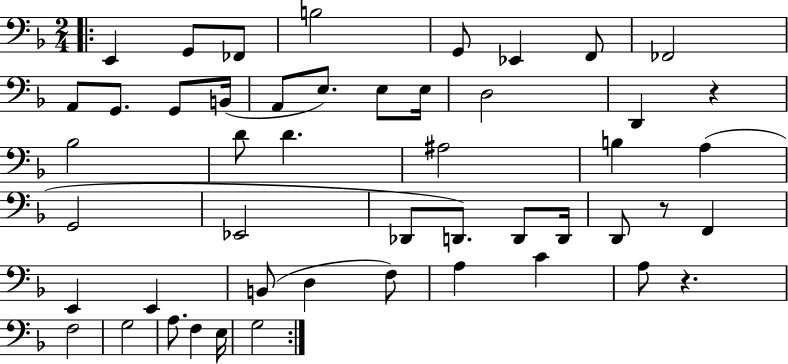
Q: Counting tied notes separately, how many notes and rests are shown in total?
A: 49